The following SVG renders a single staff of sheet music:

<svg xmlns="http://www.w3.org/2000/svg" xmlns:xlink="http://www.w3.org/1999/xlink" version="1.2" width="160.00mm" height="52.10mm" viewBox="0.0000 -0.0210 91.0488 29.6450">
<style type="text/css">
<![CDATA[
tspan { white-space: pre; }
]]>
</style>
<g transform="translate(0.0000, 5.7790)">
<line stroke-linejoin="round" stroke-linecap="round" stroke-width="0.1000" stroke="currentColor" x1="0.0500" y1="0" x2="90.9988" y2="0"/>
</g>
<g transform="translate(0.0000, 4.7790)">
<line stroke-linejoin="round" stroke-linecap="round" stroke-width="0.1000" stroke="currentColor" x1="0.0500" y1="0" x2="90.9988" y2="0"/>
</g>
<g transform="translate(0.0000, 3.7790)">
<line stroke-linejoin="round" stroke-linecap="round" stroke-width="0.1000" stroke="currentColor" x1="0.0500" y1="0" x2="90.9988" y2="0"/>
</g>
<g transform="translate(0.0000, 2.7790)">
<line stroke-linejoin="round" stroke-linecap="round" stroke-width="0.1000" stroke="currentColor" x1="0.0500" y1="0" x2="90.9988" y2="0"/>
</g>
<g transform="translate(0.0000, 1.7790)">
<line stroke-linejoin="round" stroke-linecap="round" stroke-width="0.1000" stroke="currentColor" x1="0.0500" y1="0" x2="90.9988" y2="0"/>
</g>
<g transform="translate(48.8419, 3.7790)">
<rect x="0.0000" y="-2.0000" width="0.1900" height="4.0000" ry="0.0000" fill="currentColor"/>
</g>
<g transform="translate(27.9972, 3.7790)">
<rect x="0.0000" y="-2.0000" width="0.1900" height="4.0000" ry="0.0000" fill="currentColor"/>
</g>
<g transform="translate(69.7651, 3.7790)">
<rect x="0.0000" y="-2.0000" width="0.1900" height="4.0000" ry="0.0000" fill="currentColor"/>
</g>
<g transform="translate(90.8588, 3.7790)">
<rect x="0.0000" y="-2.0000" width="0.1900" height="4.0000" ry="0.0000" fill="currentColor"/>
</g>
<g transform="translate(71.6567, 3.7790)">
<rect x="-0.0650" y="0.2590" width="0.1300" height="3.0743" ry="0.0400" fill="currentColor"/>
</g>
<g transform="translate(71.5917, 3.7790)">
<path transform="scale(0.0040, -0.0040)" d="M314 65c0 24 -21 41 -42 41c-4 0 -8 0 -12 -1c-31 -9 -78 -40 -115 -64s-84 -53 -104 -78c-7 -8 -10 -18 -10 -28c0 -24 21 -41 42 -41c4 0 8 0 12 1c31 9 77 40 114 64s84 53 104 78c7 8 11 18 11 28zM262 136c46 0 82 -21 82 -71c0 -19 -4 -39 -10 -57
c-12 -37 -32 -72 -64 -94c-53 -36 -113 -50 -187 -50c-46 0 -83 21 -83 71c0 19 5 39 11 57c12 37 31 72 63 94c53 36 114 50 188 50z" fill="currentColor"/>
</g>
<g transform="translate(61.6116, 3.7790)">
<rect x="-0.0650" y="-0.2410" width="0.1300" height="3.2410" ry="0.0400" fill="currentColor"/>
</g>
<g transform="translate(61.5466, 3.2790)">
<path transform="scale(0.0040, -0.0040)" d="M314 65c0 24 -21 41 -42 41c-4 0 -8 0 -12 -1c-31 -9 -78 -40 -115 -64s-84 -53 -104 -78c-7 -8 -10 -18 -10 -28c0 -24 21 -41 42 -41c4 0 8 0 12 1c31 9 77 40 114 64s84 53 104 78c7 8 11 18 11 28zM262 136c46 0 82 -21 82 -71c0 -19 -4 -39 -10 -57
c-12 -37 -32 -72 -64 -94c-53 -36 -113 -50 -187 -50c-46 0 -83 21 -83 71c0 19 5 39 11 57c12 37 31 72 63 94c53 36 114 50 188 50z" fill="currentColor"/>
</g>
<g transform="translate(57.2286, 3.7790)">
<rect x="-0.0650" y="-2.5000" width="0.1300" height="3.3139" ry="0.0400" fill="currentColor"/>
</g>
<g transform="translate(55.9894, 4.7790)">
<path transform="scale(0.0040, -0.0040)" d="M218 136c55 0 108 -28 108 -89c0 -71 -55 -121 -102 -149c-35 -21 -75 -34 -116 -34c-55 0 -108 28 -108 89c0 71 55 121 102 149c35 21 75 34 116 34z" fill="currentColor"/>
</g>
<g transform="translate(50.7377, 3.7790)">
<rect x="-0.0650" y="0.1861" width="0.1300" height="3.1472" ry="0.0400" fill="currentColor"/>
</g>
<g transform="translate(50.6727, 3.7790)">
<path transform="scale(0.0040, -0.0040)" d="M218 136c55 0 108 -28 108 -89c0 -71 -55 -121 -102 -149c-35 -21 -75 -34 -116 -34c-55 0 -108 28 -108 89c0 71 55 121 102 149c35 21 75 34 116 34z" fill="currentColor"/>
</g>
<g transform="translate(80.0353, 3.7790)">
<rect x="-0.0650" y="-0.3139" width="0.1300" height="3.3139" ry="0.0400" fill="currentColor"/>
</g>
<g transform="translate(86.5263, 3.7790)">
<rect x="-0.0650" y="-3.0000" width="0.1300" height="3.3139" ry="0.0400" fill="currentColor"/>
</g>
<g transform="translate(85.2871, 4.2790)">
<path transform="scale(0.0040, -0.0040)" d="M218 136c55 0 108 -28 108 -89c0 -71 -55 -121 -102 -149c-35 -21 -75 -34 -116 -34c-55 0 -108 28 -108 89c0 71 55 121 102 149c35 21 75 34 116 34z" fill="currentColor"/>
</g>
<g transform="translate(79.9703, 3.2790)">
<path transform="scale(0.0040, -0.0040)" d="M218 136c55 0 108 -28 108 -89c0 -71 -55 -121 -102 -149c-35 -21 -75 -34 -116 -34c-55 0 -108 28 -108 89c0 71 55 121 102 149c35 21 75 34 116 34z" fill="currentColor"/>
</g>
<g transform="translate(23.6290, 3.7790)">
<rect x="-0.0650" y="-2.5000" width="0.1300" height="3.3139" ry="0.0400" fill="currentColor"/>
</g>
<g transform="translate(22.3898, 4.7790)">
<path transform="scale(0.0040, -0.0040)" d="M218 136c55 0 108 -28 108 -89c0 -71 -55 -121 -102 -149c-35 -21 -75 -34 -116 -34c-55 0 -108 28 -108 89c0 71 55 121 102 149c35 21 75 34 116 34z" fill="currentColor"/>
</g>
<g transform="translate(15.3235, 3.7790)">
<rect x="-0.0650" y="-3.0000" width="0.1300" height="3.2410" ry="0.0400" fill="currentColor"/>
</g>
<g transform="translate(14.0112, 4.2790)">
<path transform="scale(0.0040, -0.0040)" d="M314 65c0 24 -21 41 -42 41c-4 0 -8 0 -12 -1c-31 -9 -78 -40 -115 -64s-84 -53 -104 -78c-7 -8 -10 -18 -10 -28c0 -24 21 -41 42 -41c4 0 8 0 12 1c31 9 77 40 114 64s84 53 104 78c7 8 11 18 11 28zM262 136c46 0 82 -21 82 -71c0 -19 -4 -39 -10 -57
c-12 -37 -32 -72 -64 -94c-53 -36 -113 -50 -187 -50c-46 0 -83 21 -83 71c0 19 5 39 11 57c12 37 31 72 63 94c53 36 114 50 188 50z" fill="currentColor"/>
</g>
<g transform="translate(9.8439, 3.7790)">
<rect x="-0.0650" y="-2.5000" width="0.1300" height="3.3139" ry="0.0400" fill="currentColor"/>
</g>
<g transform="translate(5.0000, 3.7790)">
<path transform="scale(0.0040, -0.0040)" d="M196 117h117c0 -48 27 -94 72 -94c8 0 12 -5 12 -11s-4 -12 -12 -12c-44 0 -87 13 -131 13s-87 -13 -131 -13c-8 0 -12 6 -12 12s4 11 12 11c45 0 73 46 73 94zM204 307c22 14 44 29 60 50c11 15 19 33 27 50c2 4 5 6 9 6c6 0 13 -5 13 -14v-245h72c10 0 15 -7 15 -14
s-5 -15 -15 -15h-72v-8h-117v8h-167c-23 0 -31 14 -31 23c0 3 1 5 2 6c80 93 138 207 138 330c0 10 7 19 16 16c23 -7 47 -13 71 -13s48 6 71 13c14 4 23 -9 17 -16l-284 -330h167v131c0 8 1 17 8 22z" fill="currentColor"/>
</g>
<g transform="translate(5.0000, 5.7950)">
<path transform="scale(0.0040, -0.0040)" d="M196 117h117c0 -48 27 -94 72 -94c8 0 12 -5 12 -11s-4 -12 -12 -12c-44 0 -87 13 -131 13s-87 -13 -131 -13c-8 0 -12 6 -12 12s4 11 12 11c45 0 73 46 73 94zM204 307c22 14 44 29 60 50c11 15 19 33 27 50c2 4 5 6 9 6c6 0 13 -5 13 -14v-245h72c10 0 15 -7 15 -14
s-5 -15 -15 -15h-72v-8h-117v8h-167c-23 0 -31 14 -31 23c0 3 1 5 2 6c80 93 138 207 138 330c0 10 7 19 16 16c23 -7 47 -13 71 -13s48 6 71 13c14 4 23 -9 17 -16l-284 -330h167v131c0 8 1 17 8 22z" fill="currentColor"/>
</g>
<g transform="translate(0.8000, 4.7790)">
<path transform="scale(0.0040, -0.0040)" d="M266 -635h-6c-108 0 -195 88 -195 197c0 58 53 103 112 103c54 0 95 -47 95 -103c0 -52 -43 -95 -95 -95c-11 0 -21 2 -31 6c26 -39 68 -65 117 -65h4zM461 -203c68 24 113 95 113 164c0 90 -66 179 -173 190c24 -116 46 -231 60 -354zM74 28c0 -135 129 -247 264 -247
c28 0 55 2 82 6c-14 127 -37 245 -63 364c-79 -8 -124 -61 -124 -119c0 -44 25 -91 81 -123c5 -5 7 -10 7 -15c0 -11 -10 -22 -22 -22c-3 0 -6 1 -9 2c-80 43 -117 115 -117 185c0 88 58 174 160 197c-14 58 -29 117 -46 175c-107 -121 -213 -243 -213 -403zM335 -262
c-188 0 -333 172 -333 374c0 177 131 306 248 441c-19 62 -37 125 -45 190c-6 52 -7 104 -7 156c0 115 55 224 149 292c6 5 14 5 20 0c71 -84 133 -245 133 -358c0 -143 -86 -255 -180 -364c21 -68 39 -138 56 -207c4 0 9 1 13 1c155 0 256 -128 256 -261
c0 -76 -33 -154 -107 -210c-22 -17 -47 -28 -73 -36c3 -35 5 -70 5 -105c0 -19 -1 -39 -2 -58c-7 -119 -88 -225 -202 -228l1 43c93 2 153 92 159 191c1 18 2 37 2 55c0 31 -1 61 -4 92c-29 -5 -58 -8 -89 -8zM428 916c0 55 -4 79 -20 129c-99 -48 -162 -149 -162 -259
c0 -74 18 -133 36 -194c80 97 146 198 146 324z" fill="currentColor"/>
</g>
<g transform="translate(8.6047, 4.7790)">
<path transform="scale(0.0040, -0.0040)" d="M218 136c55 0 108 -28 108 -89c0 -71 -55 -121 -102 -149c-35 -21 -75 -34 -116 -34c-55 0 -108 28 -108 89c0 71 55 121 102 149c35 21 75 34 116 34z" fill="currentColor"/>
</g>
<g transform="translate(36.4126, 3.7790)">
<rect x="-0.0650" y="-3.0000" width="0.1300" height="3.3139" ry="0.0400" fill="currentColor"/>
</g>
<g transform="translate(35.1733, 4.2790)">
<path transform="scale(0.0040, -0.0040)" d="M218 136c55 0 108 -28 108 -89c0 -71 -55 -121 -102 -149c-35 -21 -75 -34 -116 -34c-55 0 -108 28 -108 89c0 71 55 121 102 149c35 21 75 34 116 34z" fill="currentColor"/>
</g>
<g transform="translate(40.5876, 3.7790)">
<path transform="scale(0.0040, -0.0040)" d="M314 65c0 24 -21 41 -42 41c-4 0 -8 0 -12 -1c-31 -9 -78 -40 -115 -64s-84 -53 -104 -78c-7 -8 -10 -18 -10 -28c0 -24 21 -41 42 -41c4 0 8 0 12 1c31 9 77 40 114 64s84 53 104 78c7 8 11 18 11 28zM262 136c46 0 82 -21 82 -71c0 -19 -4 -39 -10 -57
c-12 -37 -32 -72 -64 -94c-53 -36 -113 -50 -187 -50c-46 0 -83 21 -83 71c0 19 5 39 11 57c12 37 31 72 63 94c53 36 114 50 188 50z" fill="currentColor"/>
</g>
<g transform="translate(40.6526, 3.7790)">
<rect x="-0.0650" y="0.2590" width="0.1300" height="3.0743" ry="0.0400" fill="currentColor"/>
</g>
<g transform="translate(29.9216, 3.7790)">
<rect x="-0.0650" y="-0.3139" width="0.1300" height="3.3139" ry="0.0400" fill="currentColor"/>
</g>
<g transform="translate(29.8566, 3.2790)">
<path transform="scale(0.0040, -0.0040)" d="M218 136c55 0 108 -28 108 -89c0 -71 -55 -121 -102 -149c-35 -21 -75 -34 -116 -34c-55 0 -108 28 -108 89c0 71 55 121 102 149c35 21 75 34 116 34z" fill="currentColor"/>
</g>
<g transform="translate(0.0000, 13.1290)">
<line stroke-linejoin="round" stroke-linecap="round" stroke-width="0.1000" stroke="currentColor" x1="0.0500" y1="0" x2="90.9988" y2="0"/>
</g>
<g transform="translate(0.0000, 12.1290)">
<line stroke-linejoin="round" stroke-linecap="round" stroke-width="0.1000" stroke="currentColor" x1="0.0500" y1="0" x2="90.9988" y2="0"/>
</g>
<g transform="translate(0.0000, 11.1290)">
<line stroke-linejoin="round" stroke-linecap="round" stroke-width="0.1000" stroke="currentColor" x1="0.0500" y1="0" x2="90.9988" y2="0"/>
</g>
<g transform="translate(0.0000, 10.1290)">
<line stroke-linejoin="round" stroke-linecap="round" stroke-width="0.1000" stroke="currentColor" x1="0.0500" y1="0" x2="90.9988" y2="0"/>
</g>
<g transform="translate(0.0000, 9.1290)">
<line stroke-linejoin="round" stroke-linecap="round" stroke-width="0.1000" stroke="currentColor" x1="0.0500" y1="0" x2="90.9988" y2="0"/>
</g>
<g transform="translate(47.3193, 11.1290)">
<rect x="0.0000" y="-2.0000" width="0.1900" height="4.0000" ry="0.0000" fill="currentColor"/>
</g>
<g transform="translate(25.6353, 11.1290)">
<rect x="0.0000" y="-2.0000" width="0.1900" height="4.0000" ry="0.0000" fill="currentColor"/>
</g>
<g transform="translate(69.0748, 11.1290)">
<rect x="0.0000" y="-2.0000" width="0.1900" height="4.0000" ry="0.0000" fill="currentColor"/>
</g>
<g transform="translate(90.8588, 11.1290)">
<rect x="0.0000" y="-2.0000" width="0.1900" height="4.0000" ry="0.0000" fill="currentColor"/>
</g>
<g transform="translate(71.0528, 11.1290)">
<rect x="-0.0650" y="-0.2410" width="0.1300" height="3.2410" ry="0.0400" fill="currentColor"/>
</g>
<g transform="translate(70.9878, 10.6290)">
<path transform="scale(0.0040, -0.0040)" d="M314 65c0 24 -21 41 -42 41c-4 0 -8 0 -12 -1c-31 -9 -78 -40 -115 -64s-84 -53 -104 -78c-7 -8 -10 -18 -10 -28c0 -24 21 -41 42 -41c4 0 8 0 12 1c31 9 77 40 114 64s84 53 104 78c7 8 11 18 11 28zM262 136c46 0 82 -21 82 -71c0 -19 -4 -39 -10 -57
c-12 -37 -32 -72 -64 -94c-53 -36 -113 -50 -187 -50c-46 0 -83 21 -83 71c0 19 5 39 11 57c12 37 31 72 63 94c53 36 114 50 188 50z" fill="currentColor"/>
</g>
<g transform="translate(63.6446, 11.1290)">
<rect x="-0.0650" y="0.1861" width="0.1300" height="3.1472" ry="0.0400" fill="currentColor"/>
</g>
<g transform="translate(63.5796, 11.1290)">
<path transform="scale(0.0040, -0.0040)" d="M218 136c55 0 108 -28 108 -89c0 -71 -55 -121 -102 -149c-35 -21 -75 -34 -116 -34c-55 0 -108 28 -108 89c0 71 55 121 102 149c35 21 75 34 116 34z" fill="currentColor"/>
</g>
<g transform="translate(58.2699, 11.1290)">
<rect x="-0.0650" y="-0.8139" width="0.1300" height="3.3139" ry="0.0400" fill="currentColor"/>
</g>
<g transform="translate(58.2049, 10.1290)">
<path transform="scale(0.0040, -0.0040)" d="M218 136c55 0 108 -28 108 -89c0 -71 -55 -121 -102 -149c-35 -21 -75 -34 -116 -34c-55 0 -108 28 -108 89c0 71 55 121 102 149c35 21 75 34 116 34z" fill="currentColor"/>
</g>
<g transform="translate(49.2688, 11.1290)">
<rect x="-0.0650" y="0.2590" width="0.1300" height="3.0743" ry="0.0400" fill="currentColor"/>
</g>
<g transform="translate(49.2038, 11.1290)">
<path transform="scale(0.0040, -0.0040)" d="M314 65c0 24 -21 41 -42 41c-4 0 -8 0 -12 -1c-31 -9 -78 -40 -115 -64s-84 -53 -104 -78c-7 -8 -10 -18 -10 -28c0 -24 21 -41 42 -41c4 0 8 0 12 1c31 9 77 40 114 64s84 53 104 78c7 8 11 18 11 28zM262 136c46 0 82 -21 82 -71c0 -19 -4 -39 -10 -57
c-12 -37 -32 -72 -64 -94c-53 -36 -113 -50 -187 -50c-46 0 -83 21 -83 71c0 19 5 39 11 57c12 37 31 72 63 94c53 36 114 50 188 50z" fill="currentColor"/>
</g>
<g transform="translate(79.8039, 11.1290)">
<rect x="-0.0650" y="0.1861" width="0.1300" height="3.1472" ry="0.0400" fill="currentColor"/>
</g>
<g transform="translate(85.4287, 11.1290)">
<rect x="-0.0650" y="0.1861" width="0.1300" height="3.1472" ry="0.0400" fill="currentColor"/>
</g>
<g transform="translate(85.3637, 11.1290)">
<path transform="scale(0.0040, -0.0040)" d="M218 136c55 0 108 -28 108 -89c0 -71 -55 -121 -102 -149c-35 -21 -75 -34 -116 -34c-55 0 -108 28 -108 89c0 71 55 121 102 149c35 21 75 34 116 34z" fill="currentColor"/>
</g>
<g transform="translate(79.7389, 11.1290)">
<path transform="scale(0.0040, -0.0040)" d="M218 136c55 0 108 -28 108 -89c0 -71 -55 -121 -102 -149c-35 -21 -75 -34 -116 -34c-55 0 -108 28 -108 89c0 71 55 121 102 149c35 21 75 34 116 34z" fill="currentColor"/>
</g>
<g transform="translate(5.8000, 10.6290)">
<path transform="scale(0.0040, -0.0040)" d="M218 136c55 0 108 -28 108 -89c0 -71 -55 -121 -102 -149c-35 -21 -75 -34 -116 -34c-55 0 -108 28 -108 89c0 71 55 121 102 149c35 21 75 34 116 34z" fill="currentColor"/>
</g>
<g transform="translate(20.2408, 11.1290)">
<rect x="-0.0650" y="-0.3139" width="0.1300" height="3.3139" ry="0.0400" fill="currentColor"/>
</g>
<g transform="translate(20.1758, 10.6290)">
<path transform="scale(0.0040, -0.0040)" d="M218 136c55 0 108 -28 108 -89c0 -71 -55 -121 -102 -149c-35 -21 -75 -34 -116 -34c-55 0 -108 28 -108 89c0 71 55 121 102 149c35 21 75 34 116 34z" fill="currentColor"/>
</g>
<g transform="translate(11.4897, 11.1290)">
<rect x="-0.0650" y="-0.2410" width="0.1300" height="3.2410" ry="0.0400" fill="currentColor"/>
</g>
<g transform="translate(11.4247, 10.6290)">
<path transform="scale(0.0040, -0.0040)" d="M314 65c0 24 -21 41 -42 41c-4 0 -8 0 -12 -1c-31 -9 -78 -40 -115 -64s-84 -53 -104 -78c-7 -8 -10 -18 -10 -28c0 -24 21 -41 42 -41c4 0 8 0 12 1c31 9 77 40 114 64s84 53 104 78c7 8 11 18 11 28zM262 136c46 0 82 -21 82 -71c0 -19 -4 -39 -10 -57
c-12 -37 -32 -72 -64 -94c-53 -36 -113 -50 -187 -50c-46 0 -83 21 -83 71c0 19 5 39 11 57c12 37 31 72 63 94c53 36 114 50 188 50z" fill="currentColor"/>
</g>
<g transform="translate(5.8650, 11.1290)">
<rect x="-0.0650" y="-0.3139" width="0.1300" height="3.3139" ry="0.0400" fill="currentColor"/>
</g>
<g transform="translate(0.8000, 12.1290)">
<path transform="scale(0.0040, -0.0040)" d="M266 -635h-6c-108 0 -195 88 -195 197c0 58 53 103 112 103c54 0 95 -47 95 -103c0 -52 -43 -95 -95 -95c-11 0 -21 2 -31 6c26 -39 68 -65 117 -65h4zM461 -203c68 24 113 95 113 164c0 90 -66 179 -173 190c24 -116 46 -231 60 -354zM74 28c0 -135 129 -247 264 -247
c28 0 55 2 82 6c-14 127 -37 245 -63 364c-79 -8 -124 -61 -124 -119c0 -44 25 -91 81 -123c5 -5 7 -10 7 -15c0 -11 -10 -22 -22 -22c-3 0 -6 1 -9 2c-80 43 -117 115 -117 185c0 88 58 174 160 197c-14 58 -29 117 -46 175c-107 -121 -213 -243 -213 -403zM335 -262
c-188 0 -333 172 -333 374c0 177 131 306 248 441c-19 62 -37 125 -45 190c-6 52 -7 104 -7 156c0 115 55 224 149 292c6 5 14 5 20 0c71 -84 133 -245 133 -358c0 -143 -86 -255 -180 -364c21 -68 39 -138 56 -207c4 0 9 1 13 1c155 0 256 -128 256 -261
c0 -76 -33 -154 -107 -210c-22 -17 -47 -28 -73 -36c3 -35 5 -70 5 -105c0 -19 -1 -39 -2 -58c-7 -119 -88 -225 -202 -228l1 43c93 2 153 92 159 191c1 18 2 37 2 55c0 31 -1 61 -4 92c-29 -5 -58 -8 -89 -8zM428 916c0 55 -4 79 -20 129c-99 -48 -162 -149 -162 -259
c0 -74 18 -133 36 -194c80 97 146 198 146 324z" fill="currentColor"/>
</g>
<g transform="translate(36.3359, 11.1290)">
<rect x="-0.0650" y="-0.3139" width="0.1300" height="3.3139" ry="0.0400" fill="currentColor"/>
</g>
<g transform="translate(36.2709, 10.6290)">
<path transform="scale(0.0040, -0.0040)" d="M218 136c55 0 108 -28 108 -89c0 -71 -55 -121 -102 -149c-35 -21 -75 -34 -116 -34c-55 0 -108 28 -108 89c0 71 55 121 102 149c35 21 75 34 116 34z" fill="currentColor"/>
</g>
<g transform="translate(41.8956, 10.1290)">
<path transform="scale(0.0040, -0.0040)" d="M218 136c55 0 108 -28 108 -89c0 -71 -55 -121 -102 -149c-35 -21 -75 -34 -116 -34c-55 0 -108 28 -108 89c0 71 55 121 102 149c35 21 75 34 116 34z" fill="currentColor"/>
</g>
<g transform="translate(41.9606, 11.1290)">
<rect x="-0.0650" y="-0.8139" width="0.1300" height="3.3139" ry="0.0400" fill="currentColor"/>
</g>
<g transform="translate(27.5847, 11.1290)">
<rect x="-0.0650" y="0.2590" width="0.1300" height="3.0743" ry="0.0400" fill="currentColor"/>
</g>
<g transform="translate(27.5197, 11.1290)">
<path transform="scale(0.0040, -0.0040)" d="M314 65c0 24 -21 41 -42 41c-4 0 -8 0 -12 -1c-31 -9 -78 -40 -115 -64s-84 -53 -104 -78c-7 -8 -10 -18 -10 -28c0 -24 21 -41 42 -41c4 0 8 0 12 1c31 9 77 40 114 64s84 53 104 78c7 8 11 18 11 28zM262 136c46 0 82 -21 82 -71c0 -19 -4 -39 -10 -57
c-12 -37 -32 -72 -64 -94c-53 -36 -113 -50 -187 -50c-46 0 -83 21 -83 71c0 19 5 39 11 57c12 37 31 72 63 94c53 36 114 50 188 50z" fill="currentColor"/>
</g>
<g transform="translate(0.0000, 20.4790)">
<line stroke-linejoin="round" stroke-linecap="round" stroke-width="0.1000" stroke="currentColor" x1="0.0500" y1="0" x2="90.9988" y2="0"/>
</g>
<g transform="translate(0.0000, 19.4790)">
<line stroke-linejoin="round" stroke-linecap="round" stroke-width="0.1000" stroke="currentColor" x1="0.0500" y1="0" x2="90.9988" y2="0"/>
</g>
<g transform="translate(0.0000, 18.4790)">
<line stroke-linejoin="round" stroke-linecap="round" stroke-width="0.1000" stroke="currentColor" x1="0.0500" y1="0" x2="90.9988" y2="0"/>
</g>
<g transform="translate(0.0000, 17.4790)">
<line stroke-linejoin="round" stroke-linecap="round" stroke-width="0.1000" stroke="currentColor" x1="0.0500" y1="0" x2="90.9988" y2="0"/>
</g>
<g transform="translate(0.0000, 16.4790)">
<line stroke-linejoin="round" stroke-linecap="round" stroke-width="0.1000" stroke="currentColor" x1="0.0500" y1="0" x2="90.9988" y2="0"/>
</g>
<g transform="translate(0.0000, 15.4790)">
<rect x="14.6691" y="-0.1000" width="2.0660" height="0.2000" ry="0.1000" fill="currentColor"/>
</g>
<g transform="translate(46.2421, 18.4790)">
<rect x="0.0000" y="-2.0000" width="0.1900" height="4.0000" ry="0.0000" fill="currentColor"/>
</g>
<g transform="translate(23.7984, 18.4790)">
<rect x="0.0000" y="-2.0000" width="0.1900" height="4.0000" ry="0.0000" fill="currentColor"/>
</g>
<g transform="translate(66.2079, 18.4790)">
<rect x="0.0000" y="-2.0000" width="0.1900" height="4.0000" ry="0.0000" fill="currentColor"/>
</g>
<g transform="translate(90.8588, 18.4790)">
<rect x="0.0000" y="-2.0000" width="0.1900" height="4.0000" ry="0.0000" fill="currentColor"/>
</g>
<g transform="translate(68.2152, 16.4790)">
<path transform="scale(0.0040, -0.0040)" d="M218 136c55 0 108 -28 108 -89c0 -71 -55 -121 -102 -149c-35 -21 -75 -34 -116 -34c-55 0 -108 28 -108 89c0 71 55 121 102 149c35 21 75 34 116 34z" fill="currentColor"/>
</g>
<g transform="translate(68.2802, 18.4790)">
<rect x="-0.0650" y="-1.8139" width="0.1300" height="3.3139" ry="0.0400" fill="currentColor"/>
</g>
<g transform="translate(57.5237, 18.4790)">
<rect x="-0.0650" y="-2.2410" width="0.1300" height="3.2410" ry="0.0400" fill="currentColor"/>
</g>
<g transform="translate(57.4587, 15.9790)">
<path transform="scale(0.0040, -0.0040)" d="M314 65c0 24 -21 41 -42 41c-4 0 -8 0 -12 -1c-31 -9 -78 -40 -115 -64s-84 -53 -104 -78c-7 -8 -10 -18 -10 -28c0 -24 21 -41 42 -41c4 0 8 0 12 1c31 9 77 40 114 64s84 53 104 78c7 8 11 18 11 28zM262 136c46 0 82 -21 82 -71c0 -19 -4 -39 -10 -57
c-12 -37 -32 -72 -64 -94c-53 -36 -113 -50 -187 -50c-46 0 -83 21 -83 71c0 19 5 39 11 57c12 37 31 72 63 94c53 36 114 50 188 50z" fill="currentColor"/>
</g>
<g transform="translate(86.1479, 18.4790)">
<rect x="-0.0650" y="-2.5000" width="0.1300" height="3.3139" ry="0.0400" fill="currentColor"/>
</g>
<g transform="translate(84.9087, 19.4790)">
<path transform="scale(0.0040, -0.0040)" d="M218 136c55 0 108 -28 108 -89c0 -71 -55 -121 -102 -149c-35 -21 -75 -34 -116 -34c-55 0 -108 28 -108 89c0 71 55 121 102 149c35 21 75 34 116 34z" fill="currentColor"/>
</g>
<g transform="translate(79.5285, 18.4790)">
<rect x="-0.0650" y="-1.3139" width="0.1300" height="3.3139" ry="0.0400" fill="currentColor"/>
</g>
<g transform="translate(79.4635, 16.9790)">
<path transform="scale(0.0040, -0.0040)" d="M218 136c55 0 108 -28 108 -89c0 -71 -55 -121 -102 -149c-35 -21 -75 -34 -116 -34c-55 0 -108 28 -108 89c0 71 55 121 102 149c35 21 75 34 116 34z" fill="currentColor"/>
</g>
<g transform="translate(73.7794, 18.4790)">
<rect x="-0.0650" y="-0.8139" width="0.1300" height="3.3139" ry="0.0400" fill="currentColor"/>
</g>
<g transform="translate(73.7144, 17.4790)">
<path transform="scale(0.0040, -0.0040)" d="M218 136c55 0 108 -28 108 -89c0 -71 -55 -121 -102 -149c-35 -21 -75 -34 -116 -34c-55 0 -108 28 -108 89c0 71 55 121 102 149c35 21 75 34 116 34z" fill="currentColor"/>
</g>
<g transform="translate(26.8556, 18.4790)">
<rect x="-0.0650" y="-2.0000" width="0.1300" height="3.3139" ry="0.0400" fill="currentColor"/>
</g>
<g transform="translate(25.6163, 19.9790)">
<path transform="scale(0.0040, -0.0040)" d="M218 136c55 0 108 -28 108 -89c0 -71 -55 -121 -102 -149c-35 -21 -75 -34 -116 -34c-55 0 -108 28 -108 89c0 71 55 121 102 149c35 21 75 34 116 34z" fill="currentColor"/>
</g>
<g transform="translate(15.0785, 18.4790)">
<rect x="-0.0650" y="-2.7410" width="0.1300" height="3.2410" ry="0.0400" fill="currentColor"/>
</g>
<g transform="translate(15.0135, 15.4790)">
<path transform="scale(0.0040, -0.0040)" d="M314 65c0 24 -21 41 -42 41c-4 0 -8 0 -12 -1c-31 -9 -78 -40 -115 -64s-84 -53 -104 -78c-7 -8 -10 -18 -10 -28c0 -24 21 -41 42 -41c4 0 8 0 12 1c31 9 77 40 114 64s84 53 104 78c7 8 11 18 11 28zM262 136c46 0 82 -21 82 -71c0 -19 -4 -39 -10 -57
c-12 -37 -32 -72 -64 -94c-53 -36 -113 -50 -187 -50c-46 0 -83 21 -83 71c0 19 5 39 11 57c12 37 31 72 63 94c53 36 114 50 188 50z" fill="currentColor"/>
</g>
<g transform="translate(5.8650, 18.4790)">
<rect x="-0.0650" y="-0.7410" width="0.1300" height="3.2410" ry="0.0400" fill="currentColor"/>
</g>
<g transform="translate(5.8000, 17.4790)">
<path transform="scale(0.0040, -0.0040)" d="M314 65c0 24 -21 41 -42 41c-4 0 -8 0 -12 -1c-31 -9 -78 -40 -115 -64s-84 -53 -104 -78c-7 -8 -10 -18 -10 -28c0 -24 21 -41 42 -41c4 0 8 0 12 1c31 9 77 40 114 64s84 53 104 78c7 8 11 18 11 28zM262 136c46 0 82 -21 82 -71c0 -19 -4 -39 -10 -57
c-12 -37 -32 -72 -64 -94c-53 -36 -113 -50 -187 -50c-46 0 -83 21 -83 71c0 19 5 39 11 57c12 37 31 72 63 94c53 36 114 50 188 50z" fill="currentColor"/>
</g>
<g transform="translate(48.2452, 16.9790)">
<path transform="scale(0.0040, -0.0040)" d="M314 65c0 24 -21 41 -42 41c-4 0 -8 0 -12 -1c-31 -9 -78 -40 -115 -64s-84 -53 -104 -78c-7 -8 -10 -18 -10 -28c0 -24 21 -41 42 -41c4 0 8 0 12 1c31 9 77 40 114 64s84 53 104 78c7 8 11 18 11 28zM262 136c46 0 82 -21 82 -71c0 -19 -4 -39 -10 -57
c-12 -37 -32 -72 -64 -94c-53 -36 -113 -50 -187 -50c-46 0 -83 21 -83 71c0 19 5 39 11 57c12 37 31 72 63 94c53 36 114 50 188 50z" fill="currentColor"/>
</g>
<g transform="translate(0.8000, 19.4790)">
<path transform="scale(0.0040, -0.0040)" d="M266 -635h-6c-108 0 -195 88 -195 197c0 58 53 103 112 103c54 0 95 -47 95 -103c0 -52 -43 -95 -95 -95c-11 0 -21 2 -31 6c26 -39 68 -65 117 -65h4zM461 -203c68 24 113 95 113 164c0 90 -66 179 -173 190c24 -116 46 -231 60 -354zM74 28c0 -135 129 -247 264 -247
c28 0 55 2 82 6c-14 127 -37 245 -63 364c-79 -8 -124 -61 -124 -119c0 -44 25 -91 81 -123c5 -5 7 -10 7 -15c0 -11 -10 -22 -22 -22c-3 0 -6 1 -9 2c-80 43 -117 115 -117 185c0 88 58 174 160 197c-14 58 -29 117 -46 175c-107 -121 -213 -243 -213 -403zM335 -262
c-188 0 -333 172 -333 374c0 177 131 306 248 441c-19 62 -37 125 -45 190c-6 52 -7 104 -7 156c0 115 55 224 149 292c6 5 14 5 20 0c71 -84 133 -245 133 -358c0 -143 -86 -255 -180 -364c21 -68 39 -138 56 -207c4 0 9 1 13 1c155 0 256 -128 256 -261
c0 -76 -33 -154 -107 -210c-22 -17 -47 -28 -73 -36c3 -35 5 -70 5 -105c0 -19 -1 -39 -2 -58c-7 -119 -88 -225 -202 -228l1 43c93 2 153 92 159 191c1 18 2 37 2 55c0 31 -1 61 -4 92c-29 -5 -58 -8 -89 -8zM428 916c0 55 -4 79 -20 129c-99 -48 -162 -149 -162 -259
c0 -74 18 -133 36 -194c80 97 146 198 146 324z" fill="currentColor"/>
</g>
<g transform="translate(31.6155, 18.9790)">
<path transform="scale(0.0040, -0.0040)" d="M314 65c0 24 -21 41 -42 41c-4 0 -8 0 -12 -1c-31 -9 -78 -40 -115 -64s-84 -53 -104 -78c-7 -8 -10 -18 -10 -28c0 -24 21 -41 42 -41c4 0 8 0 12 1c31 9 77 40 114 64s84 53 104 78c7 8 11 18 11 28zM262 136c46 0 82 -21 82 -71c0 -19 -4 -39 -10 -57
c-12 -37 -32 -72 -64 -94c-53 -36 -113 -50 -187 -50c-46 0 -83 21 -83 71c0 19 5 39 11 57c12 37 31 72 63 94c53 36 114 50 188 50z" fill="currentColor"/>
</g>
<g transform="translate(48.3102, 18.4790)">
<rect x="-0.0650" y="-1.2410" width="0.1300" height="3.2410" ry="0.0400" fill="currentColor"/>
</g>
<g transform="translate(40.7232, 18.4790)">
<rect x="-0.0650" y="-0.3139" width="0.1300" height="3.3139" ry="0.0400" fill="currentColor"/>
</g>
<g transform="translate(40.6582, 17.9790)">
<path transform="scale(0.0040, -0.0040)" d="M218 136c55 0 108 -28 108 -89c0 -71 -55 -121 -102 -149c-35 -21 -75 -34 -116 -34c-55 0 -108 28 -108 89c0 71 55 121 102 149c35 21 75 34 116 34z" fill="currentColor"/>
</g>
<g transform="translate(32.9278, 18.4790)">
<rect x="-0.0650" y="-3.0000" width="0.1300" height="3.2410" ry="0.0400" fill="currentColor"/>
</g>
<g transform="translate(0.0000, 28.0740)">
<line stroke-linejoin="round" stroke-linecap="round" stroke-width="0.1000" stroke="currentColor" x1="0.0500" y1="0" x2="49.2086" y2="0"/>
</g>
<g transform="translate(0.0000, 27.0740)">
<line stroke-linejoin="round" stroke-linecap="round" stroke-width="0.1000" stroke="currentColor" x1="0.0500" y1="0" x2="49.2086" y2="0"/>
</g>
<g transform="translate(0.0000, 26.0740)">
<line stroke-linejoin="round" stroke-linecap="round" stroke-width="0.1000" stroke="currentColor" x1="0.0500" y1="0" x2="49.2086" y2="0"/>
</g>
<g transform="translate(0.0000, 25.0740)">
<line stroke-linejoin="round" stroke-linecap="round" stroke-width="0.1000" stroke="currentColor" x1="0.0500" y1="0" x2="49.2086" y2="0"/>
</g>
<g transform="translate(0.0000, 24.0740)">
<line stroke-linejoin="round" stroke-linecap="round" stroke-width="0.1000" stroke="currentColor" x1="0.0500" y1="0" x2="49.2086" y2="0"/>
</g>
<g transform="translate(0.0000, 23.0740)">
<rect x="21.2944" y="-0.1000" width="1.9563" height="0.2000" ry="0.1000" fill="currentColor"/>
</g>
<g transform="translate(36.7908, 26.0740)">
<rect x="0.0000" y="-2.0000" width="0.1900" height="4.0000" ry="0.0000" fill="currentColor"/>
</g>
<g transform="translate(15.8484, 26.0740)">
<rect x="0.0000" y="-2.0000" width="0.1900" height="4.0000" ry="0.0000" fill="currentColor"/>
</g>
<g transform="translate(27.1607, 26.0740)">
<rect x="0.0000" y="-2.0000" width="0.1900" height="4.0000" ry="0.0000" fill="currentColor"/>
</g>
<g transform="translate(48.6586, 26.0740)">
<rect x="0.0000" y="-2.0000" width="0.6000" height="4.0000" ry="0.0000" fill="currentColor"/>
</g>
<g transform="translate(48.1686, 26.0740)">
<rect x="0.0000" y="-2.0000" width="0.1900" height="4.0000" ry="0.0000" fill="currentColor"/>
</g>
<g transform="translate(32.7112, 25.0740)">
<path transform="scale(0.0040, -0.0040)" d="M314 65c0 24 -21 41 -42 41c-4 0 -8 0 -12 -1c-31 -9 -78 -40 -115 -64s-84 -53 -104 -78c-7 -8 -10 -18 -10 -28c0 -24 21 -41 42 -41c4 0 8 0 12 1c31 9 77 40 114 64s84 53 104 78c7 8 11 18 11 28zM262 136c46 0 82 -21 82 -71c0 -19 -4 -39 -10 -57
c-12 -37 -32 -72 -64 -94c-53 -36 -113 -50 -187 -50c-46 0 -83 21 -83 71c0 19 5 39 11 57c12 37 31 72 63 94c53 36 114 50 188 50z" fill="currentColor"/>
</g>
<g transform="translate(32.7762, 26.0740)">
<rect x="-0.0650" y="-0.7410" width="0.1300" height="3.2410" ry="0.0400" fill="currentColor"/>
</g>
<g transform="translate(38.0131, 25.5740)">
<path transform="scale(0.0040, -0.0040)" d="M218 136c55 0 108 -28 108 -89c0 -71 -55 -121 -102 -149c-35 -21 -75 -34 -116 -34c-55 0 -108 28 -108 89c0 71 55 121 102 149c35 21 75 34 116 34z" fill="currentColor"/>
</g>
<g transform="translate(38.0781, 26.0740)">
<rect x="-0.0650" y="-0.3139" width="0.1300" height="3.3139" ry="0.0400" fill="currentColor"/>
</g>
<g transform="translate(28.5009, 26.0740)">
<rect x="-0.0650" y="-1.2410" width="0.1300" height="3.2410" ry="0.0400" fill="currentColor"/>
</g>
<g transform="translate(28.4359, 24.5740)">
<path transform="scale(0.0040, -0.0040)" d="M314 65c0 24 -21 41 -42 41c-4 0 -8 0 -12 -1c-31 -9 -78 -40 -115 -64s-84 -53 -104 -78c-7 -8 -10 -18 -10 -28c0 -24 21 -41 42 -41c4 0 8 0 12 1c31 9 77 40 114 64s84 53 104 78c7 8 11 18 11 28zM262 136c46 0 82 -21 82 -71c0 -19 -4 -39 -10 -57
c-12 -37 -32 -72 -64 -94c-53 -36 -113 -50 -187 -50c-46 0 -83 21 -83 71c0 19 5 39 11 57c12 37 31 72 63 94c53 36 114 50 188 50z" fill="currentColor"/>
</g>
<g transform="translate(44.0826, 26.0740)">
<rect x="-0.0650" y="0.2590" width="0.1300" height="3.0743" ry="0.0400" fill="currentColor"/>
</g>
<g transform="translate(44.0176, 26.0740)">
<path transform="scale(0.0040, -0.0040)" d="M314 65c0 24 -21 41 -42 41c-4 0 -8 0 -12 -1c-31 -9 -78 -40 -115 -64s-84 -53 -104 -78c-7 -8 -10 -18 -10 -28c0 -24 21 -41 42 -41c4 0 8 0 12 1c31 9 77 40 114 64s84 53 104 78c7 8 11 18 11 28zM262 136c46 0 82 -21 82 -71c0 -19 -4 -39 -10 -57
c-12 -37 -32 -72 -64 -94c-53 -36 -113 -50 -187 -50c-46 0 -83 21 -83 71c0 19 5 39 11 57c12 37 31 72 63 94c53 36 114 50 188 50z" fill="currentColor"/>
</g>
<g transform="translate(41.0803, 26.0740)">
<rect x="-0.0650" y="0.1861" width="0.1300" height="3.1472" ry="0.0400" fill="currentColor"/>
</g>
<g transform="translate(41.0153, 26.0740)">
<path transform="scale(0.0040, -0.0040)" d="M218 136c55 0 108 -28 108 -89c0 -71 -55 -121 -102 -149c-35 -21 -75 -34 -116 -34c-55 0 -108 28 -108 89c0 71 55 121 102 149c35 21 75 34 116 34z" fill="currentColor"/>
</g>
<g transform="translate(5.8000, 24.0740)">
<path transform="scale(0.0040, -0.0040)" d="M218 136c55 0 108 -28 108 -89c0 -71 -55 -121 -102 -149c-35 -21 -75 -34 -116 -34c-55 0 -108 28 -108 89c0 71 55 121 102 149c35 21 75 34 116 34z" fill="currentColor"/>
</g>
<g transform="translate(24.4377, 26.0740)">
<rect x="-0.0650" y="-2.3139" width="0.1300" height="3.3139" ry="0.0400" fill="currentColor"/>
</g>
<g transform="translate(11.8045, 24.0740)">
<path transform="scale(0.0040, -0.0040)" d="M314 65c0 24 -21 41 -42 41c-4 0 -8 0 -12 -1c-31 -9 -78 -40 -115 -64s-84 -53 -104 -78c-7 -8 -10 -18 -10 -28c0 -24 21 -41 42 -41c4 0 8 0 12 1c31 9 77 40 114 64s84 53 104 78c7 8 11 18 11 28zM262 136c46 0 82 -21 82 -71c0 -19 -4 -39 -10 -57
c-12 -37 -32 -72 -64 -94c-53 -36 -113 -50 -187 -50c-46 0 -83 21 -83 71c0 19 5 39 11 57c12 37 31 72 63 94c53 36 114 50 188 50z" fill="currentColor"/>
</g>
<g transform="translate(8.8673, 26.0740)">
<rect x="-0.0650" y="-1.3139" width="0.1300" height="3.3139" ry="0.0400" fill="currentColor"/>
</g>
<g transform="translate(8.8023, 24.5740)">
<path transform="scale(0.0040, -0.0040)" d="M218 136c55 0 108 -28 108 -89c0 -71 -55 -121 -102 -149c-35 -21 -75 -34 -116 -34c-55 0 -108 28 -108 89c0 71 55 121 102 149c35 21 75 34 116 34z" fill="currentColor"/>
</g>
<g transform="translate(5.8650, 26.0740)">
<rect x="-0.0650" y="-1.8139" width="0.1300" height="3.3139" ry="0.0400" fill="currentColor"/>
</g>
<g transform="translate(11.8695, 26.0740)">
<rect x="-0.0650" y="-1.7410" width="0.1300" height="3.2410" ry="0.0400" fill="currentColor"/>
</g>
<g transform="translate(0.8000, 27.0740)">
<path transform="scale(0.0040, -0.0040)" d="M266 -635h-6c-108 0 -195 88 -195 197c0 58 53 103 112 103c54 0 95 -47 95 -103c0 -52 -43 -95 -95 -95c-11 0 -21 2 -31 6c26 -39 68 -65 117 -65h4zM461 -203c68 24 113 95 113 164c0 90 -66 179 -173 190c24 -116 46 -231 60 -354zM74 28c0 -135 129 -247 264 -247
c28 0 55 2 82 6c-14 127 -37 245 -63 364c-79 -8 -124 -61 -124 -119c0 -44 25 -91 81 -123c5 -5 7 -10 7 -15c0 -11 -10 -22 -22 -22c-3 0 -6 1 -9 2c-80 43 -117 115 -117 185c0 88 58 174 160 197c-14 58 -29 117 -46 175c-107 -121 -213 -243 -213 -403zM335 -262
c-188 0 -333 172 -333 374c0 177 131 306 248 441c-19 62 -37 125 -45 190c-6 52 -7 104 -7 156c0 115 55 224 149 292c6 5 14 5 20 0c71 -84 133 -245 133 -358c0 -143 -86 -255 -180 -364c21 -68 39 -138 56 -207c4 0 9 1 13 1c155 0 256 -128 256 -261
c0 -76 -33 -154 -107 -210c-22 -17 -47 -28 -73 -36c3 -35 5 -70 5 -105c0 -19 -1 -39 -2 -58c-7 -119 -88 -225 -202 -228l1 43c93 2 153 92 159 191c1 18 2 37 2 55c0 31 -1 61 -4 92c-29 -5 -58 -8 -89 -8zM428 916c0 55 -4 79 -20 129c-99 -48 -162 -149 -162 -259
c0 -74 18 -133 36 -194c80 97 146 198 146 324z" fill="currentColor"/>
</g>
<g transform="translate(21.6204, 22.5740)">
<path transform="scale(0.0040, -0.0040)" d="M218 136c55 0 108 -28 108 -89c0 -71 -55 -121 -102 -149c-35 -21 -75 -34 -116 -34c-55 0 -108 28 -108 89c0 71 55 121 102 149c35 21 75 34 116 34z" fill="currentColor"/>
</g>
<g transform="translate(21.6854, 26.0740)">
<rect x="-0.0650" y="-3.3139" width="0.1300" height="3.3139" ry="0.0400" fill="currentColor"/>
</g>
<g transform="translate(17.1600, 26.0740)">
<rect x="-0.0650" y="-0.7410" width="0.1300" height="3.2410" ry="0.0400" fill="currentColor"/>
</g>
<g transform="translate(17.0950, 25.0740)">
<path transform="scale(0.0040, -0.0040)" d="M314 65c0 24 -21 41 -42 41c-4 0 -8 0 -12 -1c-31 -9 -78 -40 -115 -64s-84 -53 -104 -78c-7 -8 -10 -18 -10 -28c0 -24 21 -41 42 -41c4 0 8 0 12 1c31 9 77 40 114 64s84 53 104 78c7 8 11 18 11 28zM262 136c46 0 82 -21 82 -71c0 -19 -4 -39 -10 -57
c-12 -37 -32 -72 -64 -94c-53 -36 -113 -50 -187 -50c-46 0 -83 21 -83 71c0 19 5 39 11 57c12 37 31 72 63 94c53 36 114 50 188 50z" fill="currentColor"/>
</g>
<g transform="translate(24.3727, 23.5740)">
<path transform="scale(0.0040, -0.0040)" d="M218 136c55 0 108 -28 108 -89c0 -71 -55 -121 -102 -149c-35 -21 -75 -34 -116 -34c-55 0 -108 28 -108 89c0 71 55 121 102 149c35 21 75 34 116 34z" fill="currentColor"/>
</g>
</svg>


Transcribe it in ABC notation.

X:1
T:
M:4/4
L:1/8
K:C
G2 A4 G2 | c2 A2 B4 | B2 G2 c4 | B4 c2 A2 |
c2 c4 c2 | B4 c2 d2 | B4 d2 B2 | c4 B2 B2 |
d4 a4 | F2 A4 c2 | e4 g4 | f2 d2 e2 G2 |
f2 e2 f4 | d4 b2 g2 | e4 d4 | c2 B2 B4 |]